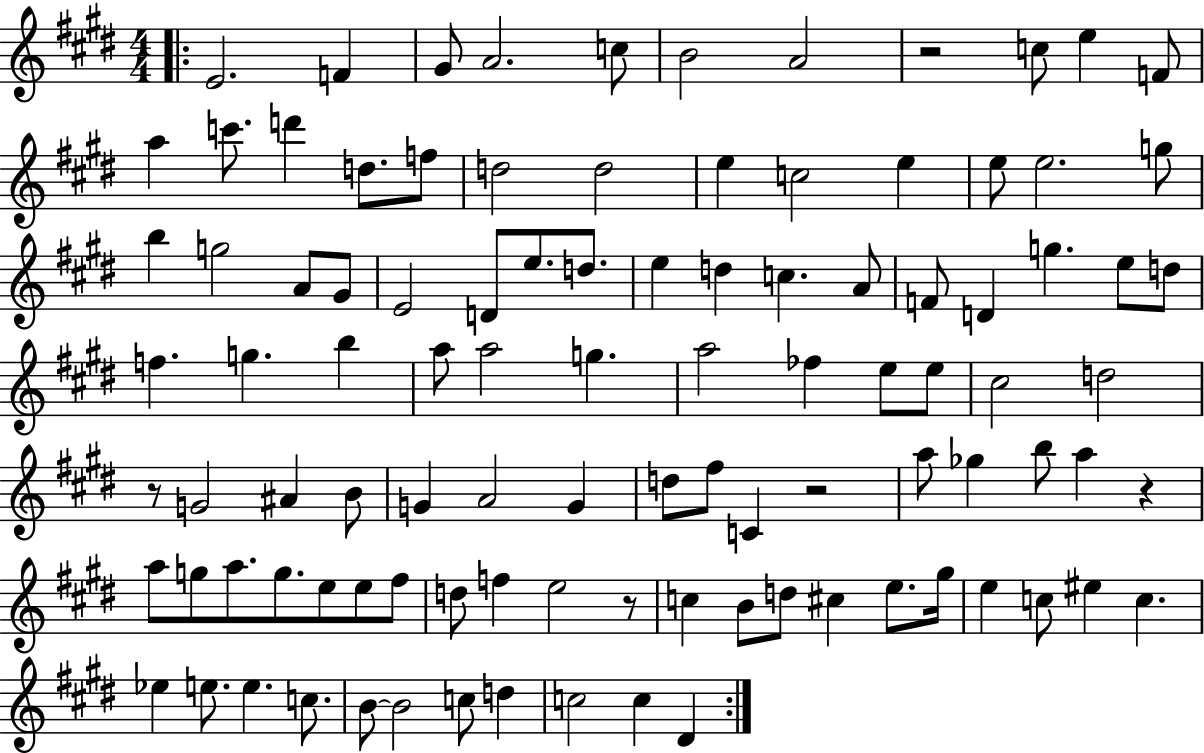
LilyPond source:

{
  \clef treble
  \numericTimeSignature
  \time 4/4
  \key e \major
  \repeat volta 2 { \bar ".|:" e'2. f'4 | gis'8 a'2. c''8 | b'2 a'2 | r2 c''8 e''4 f'8 | \break a''4 c'''8. d'''4 d''8. f''8 | d''2 d''2 | e''4 c''2 e''4 | e''8 e''2. g''8 | \break b''4 g''2 a'8 gis'8 | e'2 d'8 e''8. d''8. | e''4 d''4 c''4. a'8 | f'8 d'4 g''4. e''8 d''8 | \break f''4. g''4. b''4 | a''8 a''2 g''4. | a''2 fes''4 e''8 e''8 | cis''2 d''2 | \break r8 g'2 ais'4 b'8 | g'4 a'2 g'4 | d''8 fis''8 c'4 r2 | a''8 ges''4 b''8 a''4 r4 | \break a''8 g''8 a''8. g''8. e''8 e''8 fis''8 | d''8 f''4 e''2 r8 | c''4 b'8 d''8 cis''4 e''8. gis''16 | e''4 c''8 eis''4 c''4. | \break ees''4 e''8. e''4. c''8. | b'8~ b'2 c''8 d''4 | c''2 c''4 dis'4 | }
}